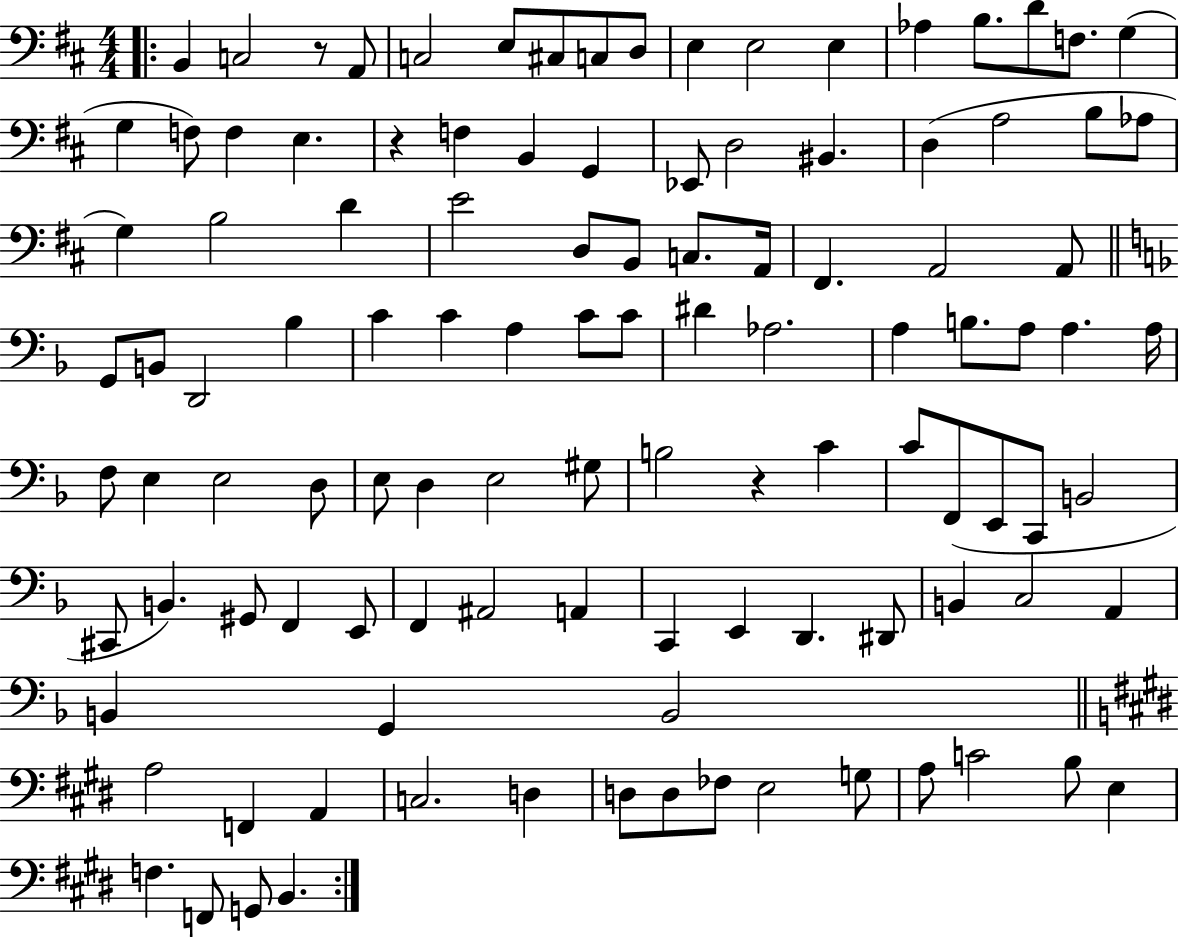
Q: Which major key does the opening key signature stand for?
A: D major